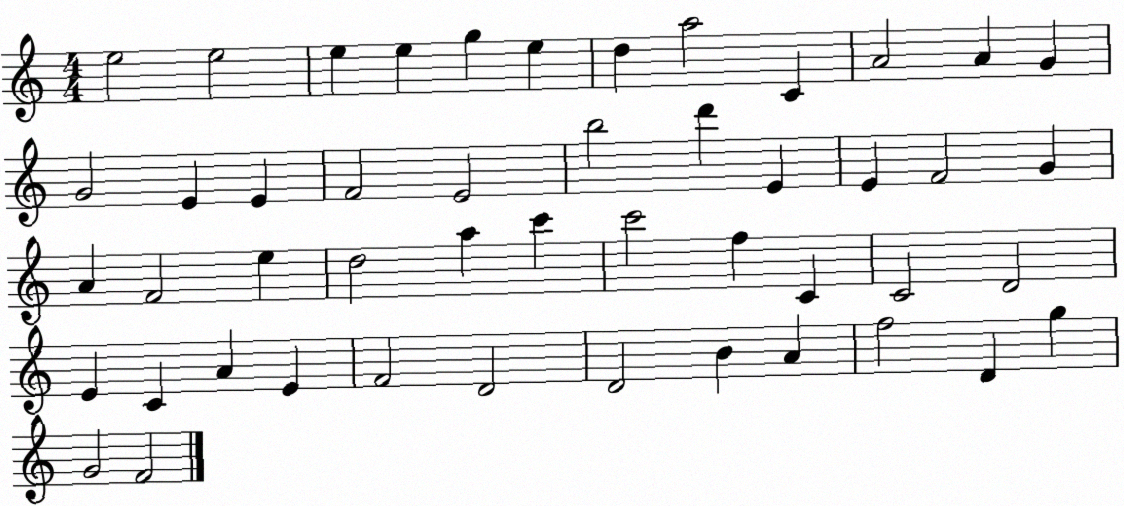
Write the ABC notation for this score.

X:1
T:
M:4/4
L:1/8
K:C
e4 e4 | e2 e2 g2 e2 | d2 a4 C2 | A4 A2 G2 |
G4 E2 E2 | F4 E4 | b4 d'2 E2 | E2 F4 G2 |
A2 F4 e2 | d4 a2 c'2 | c'4 f2 C2 | C4 D4 |
E2 C2 A2 E2 | F4 D4 | D4 B2 A2 | f4 D2 g2 |
G4 F4 |]